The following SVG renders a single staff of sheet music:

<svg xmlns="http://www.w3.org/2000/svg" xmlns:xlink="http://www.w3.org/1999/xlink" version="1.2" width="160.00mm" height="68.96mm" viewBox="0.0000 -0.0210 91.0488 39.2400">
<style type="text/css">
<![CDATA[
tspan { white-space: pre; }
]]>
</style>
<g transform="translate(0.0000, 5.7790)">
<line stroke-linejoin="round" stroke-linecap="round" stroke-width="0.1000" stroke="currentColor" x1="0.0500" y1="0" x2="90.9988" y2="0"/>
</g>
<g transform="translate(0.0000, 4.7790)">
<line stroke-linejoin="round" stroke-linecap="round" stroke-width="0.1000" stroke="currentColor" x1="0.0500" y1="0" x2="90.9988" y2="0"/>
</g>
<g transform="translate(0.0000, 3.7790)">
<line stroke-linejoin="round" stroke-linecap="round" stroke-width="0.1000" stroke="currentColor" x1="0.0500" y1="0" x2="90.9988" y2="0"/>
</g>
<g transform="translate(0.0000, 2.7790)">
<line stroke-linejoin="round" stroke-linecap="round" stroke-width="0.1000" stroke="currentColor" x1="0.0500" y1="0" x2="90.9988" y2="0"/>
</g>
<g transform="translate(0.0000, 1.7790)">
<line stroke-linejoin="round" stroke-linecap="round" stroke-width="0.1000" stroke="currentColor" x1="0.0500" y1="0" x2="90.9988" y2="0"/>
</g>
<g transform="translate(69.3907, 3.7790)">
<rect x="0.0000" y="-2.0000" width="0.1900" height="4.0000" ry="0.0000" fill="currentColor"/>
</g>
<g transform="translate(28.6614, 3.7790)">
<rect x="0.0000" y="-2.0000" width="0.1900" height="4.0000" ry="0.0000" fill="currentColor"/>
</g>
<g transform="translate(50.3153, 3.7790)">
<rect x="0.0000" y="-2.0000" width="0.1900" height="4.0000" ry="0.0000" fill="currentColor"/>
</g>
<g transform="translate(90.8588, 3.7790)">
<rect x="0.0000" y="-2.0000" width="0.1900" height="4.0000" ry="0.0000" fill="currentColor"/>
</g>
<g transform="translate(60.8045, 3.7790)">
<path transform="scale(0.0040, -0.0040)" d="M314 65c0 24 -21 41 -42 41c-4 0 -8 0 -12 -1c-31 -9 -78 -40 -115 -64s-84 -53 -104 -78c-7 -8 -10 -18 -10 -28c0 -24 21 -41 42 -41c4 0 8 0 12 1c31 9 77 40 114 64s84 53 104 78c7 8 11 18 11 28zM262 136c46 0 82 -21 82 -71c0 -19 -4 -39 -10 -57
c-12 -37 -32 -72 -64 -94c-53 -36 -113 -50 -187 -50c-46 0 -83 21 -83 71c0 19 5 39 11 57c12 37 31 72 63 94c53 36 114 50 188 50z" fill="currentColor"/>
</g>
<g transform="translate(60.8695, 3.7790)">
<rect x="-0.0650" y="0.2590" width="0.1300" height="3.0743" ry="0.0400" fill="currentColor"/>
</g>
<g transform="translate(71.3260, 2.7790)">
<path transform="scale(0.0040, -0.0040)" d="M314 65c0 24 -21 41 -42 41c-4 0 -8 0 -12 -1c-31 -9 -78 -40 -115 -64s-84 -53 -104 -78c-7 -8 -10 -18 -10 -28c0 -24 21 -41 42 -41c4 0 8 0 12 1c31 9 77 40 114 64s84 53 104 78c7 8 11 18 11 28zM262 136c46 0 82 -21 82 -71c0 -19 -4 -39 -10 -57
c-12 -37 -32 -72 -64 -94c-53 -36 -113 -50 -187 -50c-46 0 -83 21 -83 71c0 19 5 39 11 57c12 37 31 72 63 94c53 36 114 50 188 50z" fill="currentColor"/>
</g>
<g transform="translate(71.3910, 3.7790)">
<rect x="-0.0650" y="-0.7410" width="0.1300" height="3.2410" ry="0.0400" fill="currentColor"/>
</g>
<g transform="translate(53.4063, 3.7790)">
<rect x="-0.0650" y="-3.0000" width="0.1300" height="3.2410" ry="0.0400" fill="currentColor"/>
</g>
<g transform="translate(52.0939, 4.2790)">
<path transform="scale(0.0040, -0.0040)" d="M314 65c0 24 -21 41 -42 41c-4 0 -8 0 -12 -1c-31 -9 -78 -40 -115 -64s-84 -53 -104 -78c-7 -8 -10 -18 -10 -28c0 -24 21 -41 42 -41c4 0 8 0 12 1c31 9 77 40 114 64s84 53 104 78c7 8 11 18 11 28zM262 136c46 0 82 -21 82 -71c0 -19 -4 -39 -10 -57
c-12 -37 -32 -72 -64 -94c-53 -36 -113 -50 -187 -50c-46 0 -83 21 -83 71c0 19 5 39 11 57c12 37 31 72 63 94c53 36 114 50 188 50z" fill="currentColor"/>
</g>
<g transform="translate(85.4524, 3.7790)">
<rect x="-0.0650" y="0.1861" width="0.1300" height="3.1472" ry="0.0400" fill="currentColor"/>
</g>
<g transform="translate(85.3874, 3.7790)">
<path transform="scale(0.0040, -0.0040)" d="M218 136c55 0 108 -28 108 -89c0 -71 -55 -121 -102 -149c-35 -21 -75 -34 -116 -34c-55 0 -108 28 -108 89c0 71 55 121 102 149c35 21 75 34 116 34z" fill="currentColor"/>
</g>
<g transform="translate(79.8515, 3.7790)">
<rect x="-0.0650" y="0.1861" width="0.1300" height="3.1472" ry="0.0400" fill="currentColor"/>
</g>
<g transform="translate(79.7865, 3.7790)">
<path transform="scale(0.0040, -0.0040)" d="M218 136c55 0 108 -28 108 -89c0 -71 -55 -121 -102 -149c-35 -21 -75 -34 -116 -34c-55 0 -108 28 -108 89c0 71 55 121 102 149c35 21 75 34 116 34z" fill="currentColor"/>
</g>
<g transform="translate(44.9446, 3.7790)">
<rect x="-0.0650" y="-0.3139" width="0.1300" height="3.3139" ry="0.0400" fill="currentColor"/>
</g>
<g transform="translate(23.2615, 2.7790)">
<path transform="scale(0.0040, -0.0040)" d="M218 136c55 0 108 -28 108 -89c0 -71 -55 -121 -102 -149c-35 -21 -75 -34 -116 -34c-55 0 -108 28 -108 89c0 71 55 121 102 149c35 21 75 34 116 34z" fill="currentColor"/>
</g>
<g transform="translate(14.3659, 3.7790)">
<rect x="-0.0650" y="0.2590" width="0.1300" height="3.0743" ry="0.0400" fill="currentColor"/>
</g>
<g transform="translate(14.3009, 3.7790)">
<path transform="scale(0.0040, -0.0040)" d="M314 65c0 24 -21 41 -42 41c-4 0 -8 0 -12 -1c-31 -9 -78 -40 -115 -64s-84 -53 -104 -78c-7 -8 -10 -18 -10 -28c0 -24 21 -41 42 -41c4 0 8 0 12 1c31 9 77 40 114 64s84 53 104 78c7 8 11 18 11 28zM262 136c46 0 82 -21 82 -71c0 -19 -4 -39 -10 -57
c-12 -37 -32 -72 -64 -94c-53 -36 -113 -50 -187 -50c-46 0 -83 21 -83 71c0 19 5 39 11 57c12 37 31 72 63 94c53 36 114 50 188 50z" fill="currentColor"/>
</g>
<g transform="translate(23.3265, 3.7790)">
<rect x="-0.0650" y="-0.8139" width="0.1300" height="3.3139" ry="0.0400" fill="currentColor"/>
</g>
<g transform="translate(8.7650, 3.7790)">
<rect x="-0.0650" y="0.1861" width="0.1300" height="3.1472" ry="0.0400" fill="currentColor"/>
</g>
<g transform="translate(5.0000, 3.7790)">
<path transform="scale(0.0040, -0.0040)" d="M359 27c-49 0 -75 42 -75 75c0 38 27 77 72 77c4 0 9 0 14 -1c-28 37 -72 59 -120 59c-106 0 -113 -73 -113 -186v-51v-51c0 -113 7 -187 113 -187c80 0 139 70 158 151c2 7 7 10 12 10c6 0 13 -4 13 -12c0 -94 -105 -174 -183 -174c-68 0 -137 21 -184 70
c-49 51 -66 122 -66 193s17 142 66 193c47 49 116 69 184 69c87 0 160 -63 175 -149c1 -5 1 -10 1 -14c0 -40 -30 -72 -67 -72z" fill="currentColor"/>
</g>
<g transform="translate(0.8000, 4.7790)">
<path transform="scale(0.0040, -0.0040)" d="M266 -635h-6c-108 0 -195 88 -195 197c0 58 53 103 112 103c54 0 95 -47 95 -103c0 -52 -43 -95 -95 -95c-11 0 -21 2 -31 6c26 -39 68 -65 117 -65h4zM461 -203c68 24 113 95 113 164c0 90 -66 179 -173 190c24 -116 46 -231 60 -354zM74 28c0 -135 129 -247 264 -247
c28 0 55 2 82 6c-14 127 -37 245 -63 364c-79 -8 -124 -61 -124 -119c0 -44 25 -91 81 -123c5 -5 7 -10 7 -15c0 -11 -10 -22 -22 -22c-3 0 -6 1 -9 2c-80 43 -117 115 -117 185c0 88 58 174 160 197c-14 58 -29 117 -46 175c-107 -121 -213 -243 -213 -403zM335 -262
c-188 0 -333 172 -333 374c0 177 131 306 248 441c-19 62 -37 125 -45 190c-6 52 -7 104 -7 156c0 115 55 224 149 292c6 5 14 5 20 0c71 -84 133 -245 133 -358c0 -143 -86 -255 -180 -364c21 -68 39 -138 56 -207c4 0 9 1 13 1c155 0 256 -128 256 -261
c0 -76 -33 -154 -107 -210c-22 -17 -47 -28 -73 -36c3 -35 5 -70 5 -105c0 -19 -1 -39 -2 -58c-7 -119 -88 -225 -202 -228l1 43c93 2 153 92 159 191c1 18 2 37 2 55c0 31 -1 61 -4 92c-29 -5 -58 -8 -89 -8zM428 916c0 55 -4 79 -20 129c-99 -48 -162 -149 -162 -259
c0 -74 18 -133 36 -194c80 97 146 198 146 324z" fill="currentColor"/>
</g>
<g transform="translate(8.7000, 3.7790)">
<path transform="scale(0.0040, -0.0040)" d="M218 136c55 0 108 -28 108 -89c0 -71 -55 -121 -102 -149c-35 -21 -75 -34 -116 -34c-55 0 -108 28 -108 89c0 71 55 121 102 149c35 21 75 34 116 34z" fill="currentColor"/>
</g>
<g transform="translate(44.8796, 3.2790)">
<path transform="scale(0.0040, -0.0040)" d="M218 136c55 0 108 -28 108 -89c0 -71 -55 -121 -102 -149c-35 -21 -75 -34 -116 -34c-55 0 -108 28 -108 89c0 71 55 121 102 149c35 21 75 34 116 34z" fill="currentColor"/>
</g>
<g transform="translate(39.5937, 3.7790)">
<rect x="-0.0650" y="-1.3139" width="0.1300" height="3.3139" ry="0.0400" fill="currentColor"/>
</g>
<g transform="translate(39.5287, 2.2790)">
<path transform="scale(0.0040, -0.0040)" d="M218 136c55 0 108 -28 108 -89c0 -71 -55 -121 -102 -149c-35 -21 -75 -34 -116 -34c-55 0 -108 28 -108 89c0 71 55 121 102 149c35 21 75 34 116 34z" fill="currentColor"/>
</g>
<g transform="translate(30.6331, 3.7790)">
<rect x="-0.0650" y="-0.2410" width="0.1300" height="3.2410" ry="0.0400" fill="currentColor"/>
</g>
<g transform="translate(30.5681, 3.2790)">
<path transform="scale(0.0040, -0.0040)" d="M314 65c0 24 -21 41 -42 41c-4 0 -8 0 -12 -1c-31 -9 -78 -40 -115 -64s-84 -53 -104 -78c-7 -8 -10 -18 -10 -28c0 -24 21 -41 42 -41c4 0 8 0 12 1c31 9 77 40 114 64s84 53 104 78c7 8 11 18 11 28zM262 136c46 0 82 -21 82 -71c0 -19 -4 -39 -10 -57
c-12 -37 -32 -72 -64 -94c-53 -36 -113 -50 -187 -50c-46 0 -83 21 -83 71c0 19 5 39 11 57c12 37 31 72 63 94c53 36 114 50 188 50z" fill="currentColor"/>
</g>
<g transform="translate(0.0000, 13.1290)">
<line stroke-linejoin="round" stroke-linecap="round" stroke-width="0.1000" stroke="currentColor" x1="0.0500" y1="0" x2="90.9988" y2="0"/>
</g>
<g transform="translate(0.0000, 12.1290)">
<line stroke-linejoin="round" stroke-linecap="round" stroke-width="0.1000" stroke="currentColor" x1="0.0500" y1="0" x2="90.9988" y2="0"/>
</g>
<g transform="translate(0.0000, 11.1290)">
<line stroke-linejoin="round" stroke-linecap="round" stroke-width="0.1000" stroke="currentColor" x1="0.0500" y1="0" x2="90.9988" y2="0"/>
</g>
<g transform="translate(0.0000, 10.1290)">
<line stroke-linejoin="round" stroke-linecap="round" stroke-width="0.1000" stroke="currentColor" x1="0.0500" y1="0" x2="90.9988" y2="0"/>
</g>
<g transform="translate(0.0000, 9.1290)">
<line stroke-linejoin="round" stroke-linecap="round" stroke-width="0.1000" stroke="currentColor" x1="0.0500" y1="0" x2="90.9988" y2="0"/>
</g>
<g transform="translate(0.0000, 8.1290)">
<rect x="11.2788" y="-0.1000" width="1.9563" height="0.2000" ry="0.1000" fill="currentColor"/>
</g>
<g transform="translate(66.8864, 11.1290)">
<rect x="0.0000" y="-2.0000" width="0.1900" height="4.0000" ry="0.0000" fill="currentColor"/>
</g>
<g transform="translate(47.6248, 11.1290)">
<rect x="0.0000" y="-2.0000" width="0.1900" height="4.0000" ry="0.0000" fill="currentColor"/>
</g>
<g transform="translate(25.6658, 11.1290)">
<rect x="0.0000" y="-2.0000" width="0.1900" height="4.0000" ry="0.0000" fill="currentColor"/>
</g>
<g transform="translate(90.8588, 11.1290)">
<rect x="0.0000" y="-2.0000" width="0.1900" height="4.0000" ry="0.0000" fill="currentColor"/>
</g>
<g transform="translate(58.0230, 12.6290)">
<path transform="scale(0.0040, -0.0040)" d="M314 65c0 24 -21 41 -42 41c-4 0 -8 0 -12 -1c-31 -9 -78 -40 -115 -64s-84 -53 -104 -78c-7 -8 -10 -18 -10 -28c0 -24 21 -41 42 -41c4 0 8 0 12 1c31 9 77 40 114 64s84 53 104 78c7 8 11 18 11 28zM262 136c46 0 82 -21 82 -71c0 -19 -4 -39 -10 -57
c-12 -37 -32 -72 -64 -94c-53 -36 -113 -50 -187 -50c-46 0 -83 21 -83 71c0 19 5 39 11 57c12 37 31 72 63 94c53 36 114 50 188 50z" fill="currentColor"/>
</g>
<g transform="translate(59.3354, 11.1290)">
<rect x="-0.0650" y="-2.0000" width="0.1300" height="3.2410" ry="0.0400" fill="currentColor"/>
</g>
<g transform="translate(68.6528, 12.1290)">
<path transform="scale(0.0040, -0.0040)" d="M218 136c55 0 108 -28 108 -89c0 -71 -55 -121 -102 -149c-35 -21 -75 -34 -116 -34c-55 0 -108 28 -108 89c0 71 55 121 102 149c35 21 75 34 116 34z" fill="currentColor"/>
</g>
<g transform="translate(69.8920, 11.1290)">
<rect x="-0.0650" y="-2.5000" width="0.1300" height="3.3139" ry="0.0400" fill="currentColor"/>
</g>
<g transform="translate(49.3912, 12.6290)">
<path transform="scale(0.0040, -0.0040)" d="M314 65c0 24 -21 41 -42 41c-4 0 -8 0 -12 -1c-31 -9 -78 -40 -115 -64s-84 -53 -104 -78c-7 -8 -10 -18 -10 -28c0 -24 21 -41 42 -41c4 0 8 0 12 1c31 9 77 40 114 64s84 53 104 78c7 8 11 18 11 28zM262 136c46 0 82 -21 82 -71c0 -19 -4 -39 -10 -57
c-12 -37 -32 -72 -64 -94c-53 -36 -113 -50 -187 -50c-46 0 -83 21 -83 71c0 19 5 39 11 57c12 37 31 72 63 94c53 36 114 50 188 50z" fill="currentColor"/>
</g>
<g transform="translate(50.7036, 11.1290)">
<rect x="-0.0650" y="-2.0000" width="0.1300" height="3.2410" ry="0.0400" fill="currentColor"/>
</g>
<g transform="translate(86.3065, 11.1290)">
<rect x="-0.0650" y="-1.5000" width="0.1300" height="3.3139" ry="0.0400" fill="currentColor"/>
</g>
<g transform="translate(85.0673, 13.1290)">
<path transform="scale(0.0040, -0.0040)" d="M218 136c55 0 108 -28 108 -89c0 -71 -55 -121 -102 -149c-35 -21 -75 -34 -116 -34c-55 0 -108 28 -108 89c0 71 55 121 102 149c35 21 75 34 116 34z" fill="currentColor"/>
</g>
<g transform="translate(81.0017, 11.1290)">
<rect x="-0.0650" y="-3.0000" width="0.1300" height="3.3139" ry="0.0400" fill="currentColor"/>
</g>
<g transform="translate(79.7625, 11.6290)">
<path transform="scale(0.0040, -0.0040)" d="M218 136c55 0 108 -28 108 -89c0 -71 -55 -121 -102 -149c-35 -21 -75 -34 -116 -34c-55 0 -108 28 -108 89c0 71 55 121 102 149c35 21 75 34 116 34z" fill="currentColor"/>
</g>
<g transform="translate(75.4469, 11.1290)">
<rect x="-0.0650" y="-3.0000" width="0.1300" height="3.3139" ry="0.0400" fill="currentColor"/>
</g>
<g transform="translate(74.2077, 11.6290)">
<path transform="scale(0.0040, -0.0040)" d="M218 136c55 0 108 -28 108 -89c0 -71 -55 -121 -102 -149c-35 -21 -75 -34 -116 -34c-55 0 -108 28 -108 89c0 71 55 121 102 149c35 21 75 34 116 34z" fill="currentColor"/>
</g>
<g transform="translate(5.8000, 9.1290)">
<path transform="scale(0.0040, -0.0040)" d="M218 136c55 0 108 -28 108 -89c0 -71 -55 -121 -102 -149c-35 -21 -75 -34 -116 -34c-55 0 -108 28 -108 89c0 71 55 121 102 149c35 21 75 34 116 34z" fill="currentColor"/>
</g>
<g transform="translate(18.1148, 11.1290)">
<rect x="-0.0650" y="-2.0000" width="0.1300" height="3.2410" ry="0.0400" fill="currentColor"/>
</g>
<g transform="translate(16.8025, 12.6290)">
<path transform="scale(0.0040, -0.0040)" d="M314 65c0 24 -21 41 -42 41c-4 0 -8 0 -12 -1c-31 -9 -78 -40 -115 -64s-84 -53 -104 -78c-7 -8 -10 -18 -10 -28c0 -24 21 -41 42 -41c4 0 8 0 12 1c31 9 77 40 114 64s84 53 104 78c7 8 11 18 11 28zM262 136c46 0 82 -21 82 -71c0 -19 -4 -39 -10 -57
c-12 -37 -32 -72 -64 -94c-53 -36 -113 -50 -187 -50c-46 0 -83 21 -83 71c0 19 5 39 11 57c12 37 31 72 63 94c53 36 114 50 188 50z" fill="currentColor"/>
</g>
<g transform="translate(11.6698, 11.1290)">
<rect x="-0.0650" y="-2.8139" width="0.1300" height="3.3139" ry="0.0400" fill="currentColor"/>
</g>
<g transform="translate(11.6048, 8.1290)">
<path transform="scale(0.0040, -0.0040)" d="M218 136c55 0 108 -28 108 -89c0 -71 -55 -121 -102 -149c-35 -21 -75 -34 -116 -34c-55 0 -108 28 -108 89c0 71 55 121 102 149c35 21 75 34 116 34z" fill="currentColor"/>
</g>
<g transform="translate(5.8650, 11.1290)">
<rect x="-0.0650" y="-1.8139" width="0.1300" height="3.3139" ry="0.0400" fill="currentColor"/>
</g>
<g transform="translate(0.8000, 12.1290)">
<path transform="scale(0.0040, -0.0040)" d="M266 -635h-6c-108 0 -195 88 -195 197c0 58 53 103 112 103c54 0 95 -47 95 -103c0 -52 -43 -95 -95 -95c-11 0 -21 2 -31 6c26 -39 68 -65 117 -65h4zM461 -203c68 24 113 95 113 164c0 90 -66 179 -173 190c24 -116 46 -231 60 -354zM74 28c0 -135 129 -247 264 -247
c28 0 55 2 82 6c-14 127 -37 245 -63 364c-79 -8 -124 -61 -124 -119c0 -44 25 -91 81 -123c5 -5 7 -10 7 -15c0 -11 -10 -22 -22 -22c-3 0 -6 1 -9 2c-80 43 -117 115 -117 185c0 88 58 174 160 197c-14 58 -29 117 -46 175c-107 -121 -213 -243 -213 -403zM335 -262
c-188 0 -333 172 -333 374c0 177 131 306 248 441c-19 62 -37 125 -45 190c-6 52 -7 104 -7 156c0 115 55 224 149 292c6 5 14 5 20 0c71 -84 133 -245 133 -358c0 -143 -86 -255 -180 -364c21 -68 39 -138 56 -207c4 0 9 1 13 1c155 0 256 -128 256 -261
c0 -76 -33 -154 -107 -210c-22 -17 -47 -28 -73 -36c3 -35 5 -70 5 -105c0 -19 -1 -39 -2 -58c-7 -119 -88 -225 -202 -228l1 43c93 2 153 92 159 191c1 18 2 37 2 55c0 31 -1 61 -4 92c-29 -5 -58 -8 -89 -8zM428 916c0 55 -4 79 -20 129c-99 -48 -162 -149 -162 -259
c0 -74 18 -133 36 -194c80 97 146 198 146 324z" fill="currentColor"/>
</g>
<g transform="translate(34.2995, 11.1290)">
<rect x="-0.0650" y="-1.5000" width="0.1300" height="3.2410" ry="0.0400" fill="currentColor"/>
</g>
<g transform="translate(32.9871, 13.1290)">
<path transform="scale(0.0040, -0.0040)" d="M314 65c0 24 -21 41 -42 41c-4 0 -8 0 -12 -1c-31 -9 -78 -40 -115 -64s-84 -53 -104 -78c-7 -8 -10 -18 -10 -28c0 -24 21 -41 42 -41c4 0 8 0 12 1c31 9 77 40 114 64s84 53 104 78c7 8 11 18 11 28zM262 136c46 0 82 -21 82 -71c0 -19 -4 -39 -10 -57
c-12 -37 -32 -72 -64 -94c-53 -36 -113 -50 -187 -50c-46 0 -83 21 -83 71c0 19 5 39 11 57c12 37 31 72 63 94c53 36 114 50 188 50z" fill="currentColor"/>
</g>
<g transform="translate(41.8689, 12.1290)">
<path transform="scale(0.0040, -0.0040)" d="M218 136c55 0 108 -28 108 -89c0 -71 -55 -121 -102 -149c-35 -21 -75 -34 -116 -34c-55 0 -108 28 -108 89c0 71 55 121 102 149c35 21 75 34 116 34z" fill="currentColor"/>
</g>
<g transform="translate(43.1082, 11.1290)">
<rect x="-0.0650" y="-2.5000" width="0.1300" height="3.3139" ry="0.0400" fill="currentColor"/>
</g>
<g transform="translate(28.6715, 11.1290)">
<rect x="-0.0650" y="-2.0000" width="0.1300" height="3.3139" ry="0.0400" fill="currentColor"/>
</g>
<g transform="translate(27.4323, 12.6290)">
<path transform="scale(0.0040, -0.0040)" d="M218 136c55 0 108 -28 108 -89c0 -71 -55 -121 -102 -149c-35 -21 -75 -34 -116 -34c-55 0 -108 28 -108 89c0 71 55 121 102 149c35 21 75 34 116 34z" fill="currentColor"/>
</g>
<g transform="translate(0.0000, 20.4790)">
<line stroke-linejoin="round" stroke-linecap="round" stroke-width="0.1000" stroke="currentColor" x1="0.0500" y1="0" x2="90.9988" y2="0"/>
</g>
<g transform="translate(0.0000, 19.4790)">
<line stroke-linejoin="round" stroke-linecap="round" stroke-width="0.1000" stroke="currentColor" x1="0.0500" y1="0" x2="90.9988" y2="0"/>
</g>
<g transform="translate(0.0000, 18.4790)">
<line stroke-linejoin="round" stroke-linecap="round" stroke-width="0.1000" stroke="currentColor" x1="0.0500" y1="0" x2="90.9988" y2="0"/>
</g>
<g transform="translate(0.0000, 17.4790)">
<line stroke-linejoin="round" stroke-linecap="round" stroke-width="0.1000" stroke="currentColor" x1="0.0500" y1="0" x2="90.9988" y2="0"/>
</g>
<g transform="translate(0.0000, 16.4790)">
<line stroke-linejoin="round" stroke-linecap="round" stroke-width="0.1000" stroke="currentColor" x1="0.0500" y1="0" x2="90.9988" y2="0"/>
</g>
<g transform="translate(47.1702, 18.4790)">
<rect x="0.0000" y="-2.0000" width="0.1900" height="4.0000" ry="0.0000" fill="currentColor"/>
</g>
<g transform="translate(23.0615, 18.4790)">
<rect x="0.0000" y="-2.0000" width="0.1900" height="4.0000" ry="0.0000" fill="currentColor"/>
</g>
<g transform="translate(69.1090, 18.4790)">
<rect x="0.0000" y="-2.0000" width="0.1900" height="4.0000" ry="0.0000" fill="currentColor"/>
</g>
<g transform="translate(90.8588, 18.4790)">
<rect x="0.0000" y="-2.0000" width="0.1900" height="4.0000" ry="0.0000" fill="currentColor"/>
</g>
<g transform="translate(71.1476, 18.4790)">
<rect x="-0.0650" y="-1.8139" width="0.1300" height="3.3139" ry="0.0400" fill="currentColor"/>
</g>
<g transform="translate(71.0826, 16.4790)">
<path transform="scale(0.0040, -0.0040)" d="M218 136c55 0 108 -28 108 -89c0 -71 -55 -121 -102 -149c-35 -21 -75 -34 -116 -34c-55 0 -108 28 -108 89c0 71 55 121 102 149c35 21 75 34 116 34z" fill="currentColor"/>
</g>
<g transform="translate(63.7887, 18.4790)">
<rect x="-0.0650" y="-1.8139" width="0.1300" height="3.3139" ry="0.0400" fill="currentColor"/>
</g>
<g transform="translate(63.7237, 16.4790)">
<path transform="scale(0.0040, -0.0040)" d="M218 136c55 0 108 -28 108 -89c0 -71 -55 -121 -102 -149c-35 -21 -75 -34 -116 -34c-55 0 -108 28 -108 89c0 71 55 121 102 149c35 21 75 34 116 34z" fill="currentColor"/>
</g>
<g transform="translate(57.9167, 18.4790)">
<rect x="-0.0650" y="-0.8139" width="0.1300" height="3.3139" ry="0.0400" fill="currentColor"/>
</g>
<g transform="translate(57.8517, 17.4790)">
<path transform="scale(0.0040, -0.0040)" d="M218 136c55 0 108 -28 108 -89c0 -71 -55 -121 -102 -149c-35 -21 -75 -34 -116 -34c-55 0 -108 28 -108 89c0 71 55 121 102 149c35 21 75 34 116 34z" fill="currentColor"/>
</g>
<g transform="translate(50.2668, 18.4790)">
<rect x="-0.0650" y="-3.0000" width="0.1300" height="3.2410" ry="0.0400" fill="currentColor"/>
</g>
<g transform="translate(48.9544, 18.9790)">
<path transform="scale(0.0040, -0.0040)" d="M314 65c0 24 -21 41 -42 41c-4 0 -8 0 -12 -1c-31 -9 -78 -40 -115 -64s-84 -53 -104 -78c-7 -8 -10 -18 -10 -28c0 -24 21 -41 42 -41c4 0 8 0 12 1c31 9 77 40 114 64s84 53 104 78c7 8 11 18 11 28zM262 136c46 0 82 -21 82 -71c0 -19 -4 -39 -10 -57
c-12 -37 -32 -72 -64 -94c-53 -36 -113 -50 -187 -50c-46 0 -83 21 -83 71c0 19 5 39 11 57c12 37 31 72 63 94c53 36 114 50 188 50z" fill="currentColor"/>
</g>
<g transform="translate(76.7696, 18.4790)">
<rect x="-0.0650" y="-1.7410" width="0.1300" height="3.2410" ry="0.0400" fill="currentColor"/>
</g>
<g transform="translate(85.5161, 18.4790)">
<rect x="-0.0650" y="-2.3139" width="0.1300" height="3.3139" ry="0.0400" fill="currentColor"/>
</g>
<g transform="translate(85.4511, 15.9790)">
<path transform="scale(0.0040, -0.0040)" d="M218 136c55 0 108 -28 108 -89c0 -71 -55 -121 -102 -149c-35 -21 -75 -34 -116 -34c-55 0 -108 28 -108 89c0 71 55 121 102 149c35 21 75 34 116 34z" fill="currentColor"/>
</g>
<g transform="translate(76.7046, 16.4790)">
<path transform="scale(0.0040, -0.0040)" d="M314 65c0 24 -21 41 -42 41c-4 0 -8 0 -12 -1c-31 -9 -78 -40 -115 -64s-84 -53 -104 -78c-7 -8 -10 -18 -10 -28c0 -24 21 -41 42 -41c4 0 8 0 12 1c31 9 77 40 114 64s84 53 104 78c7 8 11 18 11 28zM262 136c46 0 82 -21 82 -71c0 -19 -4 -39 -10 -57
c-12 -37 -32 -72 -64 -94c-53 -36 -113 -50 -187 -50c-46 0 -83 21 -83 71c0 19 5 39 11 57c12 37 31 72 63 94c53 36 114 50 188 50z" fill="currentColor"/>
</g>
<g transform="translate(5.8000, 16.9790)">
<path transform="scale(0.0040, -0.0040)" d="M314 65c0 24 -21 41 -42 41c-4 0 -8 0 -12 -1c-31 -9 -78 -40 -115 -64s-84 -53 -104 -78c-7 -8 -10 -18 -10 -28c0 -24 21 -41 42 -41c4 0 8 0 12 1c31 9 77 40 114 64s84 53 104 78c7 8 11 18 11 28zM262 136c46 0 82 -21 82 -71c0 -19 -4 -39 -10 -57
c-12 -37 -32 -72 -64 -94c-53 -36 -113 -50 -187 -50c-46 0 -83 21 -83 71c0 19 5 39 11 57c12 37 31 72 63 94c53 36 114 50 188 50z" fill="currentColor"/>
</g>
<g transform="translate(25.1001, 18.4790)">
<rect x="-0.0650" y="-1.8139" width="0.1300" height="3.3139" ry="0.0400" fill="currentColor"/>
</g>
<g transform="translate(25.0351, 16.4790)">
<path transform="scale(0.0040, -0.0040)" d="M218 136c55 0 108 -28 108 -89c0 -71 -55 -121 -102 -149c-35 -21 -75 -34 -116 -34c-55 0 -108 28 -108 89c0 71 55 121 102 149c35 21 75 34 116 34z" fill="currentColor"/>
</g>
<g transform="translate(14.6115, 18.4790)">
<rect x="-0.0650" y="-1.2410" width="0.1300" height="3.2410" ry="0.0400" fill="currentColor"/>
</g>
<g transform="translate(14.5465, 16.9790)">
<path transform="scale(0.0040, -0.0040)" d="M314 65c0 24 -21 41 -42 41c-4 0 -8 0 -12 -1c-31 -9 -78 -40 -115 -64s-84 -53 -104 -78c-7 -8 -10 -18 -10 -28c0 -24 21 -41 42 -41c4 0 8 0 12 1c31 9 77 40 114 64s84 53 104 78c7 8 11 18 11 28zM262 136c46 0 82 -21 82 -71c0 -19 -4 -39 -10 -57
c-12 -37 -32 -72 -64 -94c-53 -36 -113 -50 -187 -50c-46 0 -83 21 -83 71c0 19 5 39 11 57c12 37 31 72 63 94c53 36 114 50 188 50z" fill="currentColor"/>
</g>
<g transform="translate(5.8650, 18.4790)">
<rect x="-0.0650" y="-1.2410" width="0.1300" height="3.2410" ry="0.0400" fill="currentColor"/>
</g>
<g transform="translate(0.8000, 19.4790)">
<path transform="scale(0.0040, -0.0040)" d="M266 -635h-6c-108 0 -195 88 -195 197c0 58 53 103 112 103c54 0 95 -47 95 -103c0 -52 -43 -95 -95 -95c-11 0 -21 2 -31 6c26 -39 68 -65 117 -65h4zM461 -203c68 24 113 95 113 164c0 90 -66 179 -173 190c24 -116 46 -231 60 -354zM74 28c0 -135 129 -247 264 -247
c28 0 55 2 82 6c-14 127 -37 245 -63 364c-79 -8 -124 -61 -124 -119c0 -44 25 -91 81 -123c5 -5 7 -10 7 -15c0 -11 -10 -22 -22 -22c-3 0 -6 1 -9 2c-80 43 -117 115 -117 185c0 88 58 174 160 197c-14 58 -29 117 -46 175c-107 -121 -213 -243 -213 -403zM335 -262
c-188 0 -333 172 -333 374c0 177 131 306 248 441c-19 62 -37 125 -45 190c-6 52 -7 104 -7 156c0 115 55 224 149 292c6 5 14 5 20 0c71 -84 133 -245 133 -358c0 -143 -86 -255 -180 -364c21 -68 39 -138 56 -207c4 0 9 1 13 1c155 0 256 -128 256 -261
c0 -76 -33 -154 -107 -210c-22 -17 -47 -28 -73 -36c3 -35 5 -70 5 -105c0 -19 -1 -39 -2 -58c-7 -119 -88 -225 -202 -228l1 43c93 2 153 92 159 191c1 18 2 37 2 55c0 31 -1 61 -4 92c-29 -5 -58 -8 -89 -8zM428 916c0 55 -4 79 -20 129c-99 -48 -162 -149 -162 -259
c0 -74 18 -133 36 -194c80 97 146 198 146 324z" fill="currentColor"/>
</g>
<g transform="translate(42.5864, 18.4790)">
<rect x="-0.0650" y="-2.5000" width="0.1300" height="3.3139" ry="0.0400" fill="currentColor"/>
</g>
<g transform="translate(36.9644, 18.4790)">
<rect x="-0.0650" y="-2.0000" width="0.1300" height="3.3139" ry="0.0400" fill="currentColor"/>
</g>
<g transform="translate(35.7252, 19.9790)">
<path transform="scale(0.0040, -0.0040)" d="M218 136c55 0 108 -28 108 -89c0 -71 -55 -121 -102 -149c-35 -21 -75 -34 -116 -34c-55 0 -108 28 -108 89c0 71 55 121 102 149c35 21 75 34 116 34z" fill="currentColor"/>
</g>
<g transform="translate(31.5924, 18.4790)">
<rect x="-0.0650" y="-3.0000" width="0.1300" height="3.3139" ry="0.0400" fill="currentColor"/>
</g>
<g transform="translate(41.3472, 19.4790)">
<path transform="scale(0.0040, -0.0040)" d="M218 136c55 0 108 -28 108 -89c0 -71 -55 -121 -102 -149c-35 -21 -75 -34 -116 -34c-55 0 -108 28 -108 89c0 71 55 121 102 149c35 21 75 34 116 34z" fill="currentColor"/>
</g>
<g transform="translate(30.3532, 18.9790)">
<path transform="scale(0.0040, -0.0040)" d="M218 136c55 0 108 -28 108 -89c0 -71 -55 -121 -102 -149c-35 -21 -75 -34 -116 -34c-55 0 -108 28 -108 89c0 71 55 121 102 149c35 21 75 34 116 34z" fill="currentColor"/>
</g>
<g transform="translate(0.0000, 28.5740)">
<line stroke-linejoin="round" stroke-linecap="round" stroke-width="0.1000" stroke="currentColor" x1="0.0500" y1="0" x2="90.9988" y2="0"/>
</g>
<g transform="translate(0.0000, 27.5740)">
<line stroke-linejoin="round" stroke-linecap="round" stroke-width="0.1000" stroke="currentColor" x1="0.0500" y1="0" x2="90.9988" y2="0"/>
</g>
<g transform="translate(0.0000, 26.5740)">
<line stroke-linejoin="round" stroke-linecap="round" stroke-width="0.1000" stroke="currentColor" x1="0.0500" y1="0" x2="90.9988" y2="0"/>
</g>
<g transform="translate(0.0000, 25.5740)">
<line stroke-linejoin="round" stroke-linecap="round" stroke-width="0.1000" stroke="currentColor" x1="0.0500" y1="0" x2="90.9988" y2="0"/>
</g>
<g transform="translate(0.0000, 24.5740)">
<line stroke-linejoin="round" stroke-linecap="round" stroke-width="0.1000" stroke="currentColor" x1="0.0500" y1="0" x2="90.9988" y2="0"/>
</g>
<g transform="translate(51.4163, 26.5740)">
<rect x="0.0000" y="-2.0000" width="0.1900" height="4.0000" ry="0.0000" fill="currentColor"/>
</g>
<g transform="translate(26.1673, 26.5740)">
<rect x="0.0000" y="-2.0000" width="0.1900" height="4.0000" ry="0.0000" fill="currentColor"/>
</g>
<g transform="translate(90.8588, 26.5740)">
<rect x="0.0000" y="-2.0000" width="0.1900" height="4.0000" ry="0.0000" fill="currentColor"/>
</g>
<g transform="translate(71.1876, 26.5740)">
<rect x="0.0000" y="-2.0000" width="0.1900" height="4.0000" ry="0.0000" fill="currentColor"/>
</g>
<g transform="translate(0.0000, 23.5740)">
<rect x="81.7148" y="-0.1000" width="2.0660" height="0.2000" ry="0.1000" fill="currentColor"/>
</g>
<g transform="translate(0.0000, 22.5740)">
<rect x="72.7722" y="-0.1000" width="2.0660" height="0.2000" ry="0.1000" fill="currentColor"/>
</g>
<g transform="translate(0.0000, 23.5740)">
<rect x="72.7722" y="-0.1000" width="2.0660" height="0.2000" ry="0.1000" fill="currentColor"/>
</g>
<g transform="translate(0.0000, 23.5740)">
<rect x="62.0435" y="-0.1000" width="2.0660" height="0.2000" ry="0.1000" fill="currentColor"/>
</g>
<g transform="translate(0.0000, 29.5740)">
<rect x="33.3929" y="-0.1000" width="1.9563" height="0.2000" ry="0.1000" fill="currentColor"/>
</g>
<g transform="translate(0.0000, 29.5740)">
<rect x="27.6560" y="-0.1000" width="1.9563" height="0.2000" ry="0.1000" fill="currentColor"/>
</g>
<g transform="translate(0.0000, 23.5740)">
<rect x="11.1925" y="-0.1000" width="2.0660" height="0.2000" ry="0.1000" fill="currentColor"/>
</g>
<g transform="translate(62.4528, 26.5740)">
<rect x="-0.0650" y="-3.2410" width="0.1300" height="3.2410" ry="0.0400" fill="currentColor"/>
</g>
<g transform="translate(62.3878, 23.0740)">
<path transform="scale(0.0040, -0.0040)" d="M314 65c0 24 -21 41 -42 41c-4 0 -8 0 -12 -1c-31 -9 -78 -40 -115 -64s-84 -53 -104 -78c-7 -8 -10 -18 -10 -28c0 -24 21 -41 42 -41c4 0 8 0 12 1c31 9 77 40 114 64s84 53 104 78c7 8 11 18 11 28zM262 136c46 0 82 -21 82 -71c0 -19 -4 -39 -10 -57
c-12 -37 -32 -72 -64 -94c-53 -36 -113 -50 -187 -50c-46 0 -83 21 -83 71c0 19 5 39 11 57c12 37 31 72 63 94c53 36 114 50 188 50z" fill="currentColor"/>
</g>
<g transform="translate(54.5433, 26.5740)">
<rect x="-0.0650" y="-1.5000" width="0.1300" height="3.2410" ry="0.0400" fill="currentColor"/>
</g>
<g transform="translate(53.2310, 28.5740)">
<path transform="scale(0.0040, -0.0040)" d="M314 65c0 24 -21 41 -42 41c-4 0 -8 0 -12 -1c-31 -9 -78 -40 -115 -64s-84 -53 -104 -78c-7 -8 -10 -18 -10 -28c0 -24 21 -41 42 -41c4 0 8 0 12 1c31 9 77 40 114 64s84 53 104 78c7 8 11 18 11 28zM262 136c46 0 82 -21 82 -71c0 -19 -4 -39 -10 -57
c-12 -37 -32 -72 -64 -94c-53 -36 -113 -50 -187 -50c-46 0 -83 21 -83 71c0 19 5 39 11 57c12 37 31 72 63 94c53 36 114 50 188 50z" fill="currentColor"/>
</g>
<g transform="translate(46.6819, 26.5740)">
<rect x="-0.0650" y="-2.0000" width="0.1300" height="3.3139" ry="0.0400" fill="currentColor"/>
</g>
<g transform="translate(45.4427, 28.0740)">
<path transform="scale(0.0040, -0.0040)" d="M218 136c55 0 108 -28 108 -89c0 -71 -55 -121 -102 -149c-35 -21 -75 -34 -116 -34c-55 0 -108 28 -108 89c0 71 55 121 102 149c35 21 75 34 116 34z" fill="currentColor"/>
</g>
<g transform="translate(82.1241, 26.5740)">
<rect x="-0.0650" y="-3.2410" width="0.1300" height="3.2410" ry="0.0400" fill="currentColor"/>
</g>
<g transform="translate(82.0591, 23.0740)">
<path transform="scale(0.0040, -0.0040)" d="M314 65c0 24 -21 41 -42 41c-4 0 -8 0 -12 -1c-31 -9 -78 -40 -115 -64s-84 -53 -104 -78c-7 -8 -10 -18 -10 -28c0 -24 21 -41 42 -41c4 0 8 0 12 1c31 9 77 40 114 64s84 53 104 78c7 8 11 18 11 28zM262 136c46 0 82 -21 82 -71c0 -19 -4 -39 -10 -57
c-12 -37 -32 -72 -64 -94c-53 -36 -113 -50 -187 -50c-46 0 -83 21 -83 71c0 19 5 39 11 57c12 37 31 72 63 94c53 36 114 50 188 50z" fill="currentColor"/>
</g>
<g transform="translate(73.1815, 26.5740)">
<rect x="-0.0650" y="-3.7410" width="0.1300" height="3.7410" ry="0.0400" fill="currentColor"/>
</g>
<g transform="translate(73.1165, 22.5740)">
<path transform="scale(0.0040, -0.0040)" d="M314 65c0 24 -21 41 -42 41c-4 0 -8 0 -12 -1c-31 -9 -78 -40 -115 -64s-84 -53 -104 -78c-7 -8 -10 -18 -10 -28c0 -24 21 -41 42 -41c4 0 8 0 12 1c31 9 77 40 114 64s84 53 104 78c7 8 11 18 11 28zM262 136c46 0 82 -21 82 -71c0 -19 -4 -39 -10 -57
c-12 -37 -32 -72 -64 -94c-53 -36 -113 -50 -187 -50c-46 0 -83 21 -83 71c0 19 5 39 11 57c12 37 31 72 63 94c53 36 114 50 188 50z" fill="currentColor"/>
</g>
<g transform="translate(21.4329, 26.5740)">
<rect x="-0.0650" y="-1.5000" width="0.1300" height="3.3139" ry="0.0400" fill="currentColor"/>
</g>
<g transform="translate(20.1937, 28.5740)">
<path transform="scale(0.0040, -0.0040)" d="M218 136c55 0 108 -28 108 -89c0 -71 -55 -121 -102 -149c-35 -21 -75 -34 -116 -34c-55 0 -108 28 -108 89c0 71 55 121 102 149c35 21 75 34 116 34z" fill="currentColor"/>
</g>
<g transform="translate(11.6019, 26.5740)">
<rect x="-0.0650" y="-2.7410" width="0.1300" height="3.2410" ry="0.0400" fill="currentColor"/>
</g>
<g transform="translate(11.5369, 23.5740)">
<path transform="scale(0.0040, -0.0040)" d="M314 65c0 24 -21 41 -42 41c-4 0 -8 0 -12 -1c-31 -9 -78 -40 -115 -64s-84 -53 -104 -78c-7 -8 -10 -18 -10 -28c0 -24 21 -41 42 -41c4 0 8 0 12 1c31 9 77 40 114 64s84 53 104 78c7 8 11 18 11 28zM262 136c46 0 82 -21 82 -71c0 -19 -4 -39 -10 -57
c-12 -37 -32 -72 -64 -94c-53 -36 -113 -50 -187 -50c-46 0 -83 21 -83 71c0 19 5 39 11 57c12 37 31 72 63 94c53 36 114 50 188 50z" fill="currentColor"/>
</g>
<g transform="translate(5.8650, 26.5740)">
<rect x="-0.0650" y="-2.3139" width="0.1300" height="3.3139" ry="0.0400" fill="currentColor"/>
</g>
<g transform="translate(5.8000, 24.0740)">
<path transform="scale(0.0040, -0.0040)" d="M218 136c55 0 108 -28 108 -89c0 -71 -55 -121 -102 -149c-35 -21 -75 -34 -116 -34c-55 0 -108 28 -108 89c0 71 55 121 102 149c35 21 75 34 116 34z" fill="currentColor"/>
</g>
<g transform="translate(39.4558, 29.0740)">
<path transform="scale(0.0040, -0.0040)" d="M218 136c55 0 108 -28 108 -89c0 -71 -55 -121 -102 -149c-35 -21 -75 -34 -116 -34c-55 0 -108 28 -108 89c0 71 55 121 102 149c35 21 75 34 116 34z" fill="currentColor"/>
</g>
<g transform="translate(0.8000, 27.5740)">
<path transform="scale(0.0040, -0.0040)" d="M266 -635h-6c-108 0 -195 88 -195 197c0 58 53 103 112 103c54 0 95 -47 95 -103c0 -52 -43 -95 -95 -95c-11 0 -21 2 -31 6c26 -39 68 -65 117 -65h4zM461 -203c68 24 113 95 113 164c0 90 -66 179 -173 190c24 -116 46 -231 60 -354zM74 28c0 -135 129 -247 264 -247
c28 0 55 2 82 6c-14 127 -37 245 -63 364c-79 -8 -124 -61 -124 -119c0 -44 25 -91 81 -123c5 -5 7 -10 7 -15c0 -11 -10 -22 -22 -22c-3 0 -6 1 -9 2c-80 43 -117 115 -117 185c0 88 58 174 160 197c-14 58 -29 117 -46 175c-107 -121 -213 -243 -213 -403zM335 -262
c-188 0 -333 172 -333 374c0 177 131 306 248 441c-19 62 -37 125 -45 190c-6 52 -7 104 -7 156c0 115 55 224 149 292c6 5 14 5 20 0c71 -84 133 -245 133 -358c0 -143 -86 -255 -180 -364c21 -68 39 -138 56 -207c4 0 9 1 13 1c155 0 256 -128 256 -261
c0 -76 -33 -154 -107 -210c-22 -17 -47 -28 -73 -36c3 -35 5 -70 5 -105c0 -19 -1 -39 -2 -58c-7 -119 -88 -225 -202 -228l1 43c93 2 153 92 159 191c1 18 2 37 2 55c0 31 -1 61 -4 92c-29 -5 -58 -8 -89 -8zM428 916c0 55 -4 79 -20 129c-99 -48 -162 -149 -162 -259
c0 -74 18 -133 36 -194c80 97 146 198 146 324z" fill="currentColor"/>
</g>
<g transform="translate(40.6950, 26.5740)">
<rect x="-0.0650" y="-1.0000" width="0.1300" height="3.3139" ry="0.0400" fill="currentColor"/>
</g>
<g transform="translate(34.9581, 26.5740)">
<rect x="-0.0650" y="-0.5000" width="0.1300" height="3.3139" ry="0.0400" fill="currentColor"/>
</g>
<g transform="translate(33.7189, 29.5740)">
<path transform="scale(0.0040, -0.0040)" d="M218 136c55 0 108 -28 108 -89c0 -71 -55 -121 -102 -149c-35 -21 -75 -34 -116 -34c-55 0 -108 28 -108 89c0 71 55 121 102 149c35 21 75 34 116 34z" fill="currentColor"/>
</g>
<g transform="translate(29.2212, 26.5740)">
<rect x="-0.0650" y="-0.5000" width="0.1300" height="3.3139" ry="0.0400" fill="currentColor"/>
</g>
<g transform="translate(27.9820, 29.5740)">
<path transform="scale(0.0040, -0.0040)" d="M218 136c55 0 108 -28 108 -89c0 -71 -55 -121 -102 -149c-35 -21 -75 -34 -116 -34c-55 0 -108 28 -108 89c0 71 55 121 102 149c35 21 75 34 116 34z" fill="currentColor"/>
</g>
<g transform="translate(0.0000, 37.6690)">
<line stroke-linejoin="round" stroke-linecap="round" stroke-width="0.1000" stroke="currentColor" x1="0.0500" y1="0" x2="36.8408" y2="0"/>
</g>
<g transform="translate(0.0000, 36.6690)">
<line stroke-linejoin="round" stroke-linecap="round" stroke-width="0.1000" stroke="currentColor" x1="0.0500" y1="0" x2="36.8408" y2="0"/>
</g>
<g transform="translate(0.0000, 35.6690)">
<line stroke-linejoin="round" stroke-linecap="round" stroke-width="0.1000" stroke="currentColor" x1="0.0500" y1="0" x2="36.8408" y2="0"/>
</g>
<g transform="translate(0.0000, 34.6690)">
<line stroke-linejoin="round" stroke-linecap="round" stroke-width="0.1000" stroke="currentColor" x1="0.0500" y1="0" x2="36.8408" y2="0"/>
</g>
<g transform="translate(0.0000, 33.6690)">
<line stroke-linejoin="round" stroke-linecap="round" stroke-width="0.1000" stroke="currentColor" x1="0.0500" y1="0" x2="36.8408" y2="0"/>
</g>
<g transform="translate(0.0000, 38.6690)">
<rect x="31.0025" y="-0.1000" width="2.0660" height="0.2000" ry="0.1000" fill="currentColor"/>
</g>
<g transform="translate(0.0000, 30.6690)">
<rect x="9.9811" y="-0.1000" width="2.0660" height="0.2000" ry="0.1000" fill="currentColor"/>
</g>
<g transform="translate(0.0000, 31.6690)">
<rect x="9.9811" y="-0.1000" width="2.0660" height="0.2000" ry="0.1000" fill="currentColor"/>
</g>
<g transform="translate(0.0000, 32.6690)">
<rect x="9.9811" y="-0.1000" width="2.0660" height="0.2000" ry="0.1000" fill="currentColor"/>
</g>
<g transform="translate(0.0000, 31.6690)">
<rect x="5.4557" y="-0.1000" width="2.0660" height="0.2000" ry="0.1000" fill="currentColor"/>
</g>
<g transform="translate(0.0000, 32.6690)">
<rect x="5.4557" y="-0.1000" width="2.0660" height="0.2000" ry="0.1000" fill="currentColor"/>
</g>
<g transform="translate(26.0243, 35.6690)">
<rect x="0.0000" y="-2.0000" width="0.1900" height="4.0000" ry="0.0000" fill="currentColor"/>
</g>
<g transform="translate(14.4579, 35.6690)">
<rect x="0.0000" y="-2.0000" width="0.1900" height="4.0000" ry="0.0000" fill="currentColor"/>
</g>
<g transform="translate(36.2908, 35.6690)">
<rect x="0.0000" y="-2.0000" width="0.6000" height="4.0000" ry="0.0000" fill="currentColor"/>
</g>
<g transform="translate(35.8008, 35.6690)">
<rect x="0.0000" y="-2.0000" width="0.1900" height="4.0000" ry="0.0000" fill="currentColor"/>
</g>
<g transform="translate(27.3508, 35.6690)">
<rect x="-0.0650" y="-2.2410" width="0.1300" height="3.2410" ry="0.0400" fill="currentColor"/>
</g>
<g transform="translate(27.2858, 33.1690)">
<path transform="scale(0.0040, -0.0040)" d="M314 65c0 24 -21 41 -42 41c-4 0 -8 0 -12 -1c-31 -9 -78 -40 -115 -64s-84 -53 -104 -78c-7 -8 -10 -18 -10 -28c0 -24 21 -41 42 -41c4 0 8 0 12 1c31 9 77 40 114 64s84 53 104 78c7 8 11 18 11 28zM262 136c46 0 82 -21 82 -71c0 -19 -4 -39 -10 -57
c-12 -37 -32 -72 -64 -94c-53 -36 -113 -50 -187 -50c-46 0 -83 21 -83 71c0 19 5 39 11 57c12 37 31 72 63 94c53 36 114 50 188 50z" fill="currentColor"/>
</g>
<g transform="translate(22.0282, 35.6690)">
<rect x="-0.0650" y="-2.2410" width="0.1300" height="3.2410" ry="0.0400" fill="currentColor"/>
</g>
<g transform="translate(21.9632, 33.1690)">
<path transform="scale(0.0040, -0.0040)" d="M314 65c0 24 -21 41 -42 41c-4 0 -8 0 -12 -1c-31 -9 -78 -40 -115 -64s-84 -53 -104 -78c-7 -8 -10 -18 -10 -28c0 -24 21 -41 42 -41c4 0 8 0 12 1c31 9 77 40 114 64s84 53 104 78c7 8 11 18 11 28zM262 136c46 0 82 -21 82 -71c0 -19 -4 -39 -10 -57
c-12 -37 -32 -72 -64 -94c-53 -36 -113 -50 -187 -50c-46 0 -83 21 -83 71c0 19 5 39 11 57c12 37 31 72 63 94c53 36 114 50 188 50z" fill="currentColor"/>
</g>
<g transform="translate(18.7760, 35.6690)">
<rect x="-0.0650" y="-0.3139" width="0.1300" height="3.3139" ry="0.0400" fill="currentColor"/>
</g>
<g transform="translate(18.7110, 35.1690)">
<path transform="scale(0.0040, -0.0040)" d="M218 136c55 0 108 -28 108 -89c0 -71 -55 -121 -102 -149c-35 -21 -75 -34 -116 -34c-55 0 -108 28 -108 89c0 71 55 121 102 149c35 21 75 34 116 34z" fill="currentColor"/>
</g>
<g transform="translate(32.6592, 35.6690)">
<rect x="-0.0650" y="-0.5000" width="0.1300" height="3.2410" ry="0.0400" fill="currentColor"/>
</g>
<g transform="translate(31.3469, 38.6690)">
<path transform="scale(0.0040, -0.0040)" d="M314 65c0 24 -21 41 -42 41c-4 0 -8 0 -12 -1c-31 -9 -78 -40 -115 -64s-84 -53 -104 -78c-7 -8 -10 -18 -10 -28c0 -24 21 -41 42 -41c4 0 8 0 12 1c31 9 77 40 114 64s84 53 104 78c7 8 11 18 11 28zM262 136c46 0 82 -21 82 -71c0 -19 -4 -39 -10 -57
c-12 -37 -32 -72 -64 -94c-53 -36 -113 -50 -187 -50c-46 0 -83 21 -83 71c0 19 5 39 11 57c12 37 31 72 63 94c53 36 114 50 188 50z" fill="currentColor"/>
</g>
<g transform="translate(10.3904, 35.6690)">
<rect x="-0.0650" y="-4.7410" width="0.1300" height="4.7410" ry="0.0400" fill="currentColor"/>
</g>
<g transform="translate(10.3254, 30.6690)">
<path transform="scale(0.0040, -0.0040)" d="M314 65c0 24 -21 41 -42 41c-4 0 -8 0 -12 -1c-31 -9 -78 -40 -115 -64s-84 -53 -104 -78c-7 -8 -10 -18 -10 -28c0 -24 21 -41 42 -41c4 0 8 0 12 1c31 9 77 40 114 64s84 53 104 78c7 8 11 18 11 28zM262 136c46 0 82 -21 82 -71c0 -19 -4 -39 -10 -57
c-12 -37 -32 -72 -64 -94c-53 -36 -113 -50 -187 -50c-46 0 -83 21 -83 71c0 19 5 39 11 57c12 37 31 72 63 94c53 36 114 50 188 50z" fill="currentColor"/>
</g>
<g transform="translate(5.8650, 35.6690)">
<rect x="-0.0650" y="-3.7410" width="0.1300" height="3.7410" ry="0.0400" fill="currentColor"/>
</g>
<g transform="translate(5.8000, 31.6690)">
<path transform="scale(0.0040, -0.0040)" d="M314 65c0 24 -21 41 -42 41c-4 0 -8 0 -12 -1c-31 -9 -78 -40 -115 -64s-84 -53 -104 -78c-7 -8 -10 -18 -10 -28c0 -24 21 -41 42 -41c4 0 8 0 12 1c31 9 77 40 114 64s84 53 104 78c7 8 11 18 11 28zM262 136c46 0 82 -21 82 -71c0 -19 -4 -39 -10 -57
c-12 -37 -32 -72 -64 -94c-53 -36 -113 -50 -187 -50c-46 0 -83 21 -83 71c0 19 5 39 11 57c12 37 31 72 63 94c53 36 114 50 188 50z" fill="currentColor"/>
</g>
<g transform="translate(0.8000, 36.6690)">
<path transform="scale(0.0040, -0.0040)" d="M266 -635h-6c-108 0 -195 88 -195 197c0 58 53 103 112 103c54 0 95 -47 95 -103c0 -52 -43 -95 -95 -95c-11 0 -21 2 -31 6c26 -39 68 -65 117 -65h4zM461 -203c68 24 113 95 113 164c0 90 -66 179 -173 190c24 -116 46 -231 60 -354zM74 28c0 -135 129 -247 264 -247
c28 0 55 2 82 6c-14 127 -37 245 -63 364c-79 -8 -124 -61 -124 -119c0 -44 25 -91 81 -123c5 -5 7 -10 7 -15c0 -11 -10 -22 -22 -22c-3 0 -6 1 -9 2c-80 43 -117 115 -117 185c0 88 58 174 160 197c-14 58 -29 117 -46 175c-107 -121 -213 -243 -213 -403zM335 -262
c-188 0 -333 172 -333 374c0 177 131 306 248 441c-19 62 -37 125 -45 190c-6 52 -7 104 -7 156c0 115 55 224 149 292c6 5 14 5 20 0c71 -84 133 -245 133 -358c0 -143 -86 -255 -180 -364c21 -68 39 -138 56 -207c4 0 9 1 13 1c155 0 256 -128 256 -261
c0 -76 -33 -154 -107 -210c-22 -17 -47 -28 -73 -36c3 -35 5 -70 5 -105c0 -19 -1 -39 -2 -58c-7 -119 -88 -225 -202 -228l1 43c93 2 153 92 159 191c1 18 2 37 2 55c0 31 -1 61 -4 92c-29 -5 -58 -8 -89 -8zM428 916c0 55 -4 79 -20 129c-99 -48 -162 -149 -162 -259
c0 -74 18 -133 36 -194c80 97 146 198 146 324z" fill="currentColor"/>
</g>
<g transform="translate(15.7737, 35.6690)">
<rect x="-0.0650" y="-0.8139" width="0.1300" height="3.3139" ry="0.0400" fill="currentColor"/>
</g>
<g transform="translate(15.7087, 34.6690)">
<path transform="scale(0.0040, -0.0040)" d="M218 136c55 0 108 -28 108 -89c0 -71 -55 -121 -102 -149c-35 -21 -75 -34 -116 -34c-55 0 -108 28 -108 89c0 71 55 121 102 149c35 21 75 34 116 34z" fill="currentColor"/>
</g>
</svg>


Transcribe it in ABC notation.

X:1
T:
M:C
L:1/8
K:C
B2 B4 d2 | c4 e2 c2 | A4 B4 | d4 B2 B2 |
f2 a2 F4 | F2 E4 G2 | F4 F4 | G2 A2 A2 E2 |
e4 e4 | f2 A2 F2 G2 | A4 d2 f2 | f2 f4 g2 |
g2 a4 E2 | C2 C2 D2 F2 | E4 b4 | c'4 b4 |
c'4 e'4 | d2 c2 g4 | g4 C4 |]